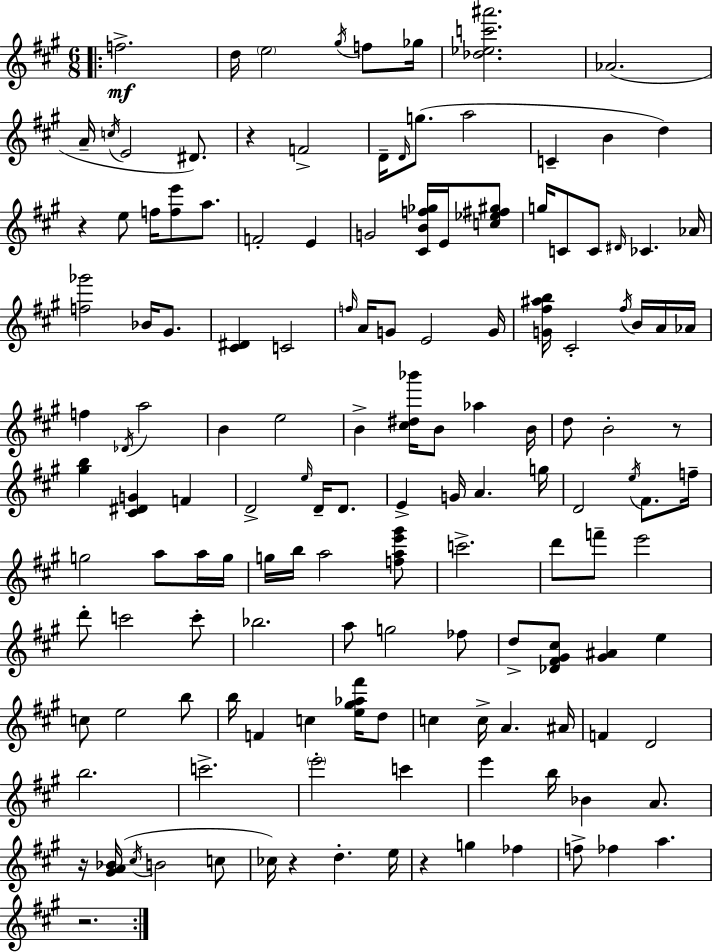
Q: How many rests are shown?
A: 7